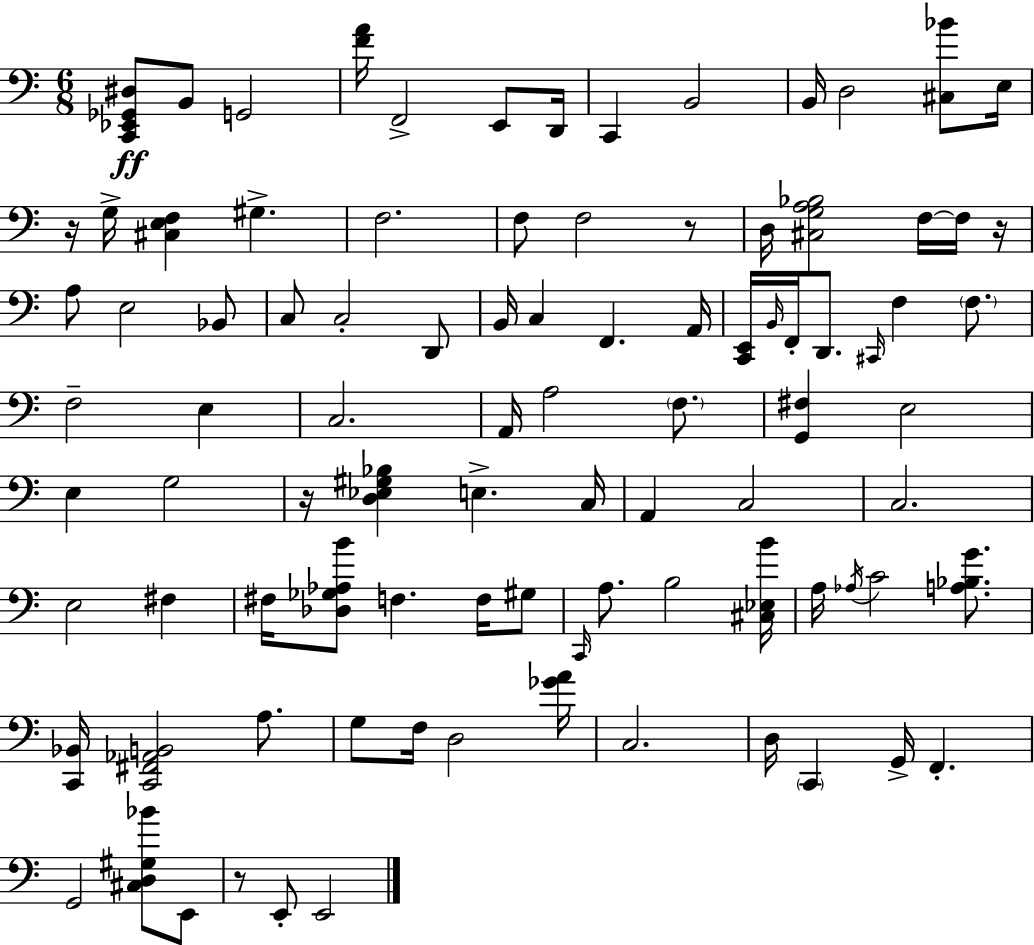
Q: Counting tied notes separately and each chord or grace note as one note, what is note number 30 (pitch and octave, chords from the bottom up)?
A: B2